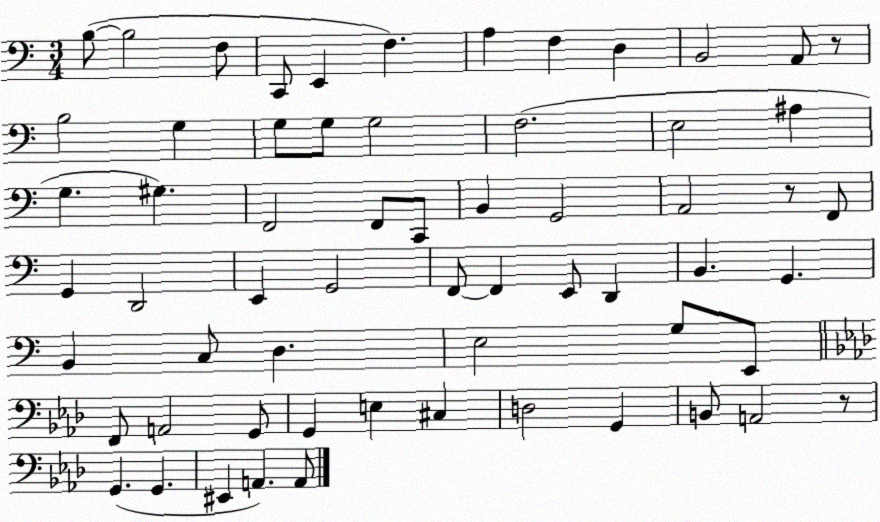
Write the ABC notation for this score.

X:1
T:
M:3/4
L:1/8
K:C clef=bass
(B,- B,4 F, | C,, E,,2 F,3) | A,2 F,2 D,2 | B,,4 A,, z |
B,4 G,2 | G, G, G,4 | (F,6 | E,4 ^A,2 |
G,3 ^G,3) | F,,4 F,, C,, | B,,2 G,,4 | A,,4 z F,, |
G,,2 D,,4 | E,,2 G,,4 | F,,- F,,2 E,, D,,2 | B,,3 G,,3 |
B,,2 C, D,3 | E,4 G, E,, ||
K:Ab clef=bass
F,, =A,,4 G,, | G,,2 =E,2 ^C,2 | =D,4 G,,2 | =B,, =A,,4 z |
(G,,3 G,,3 | ^E,,2 =A,,3) =A,, |]